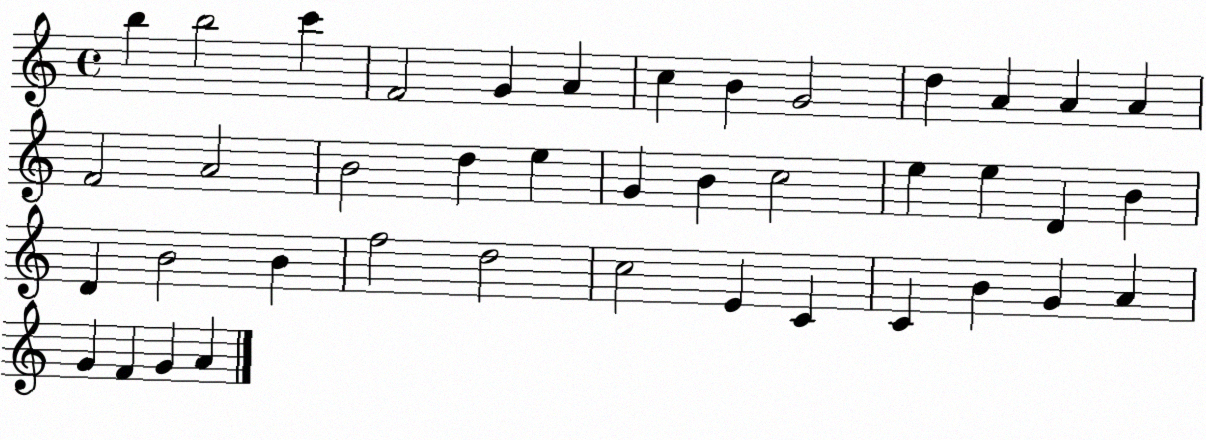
X:1
T:
M:C
L:1/8
K:C
b2 b4 c'2 | F4 G2 A2 | c2 B2 G4 | d2 A2 A2 A2 |
F4 A4 | B4 d2 e2 | G2 B2 c4 | e2 e2 D2 B2 |
D2 B4 B2 | f4 d4 | c4 E2 C2 | C2 B2 G2 A2 |
G2 F2 G2 A2 |]